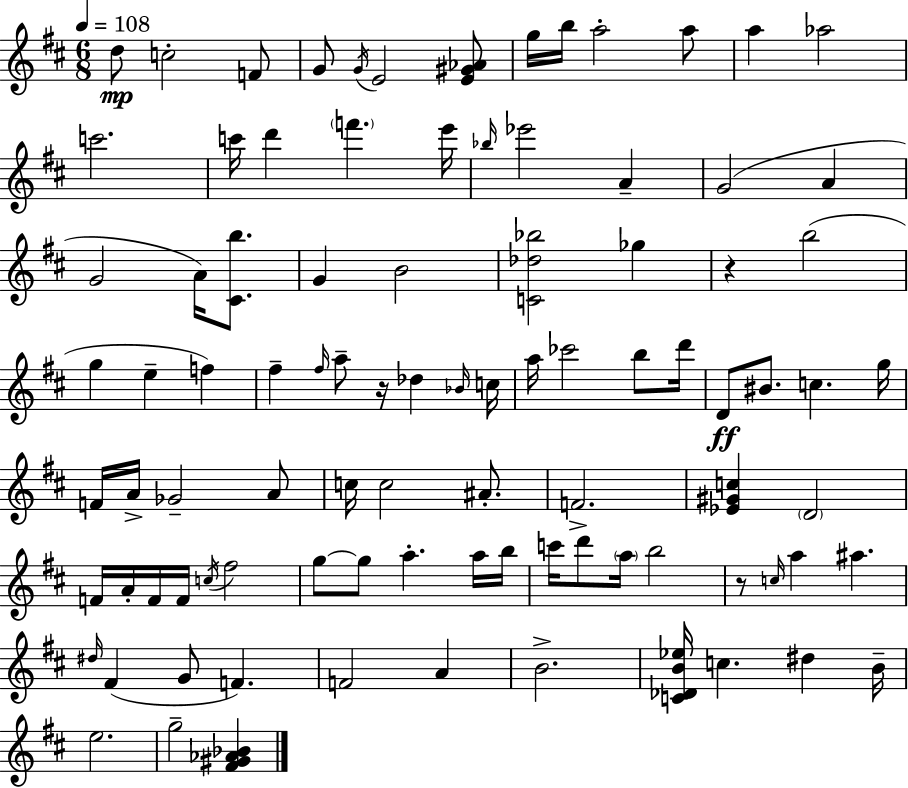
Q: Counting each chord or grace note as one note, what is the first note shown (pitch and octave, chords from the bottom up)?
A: D5